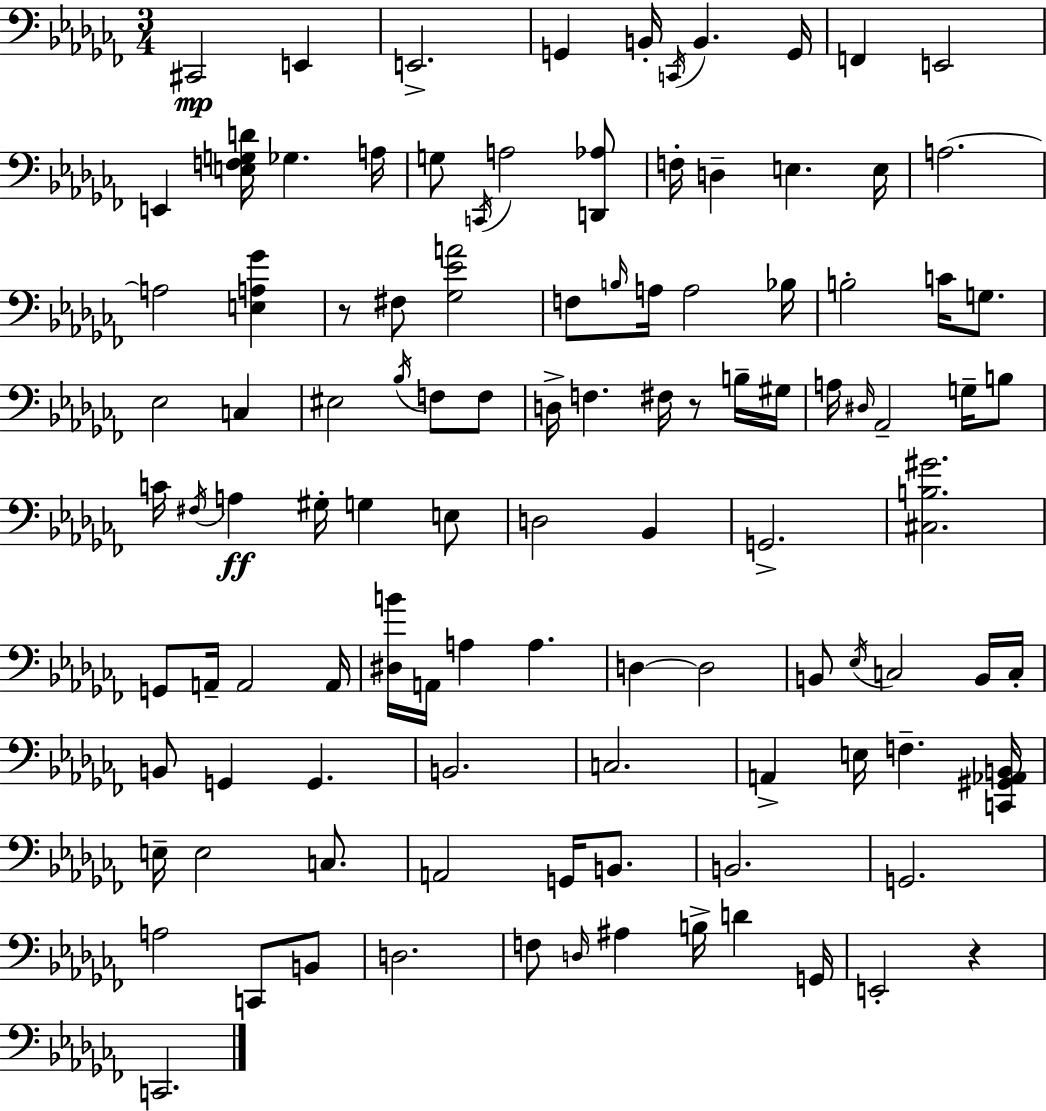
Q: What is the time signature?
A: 3/4